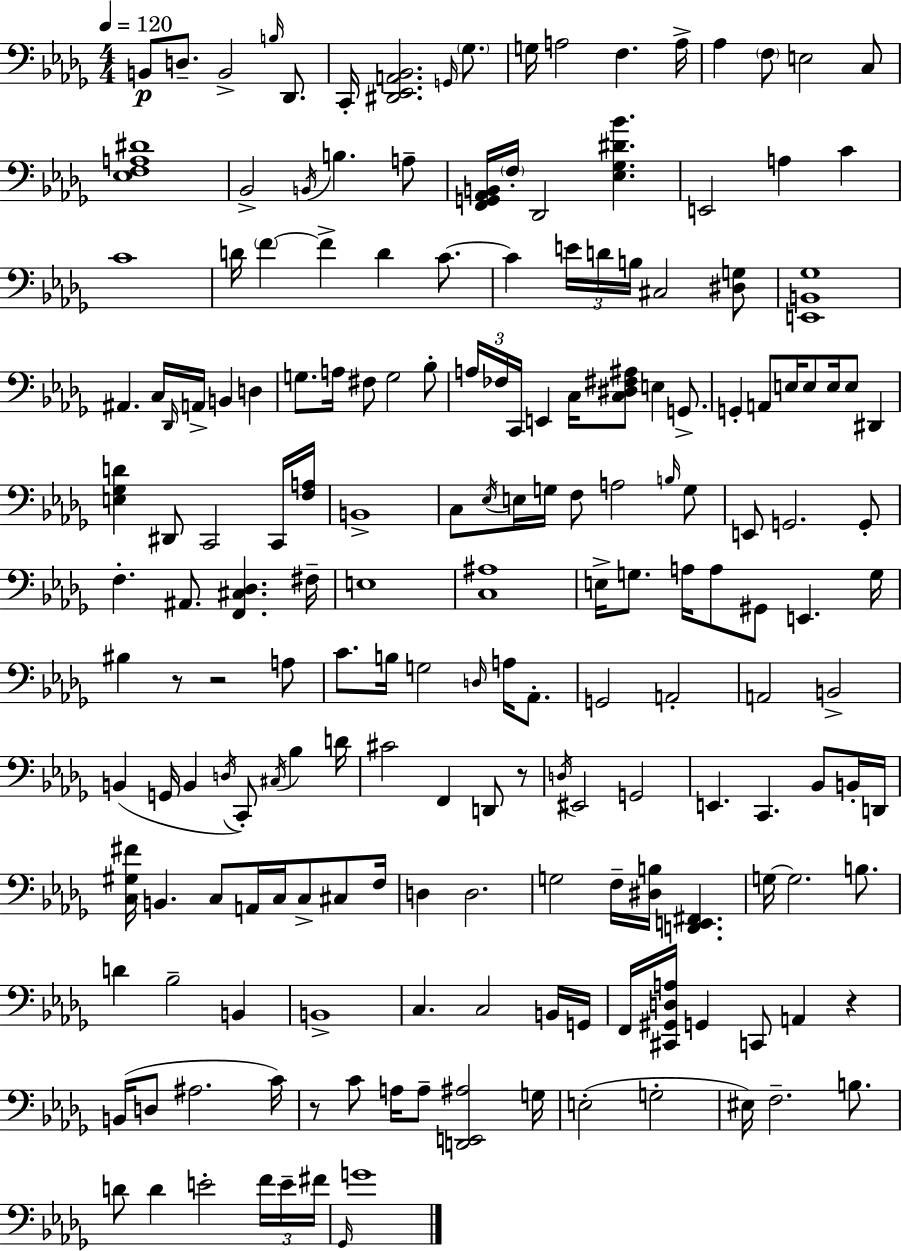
{
  \clef bass
  \numericTimeSignature
  \time 4/4
  \key bes \minor
  \tempo 4 = 120
  b,8\p d8.-- b,2-> \grace { b16 } des,8. | c,16-. <dis, ees, a, bes,>2. \grace { g,16 } \parenthesize ges8. | g16 a2 f4. a16-> | aes4 \parenthesize f8 e2 c8 | \break <ees f a dis'>1 | bes,2-> \acciaccatura { b,16 } b4. a8-- | <f, g, aes, b,>16 \parenthesize f16-. des,2 <ees ges dis' bes'>4. | e,2 a4 c'4 | \break c'1 | d'16 \parenthesize f'4~ f'4-> d'4 c'8.~ | c'4 \tuplet 3/2 { e'16 d'16 b16 } cis2 <dis g>8 | <e, b, ges>1 | \break ais,4. c16 \grace { des,16 } a,16-> b,4 d4 | g8. a16 fis8 g2 bes8-. | \tuplet 3/2 { a16 fes16 c,16 } e,4 c16 <c dis fis ais>8 e4 g,8.-> | g,4-. a,8 e16 e8 e16 e8 dis,4 | \break <e ges d'>4 dis,8 c,2 c,16 <f a>16 | b,1-> | c8 \acciaccatura { ees16 } e16 g16 f8 a2 \grace { b16 } g8 | e,8 g,2. g,8-. | \break f4.-. ais,8. <f, cis des>4. fis16-- | e1 | <c ais>1 | e16-> g8. a16 a8 gis,8 e,4. g16 | \break bis4 r8 r2 a8 | c'8. b16 g2 \grace { d16 } a16 aes,8.-. | g,2 a,2-. | a,2 b,2-> | \break b,4( g,16 b,4 \acciaccatura { d16 } c,8-.) \acciaccatura { cis16 } bes4 d'16 | cis'2 f,4 d,8 r8 | \acciaccatura { d16 } eis,2 g,2 | e,4. c,4. bes,8 b,16-. d,16 | \break <c gis fis'>16 b,4. c8 a,16 c16 c8-> cis8 f16 | d4 d2. | g2 f16-- <dis b>16 <d, e, fis,>4. | g16~ g2. b8. | \break d'4 bes2-- b,4 | b,1-> | c4. c2 b,16 g,16 | f,16 <cis, gis, d a>16 g,4 c,8 a,4 r4 | \break b,16( d8 ais2. c'16) | r8 c'8 a16 a8-- <d, e, ais>2 g16 | e2-.( g2-. | eis16) f2.-- b8. | \break d'8 d'4 e'2-. \tuplet 3/2 { f'16 e'16-- fis'16 } | \grace { ges,16 } g'1 | \bar "|."
}